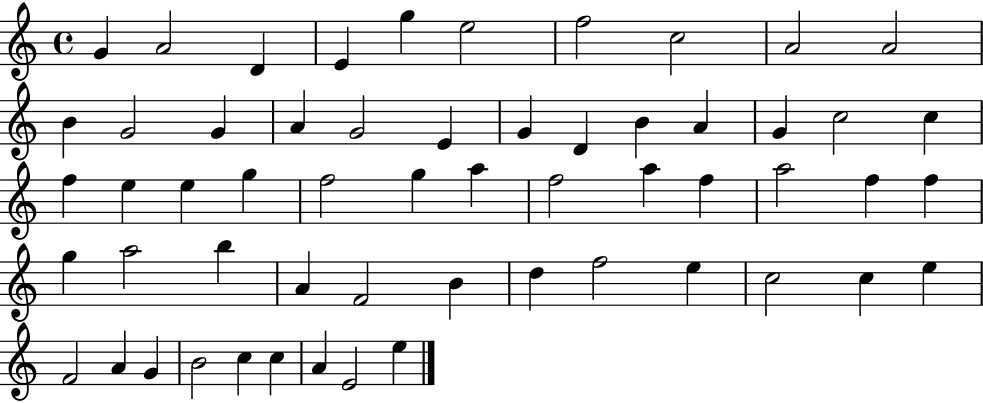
X:1
T:
M:C
L:1/8
K:C
G2 A4 D2 | E2 g2 e4 | f4 c4 | A4 A4 |
B2 G4 G2 | A2 G4 E2 | G2 D2 B2 A2 | G2 c4 c2 |
f2 e2 e2 g2 | f4 g2 a2 | f4 a2 f2 | a4 f2 f2 |
g2 a4 b2 | A2 F4 B2 | d2 f4 e2 | c4 c2 e2 |
F4 A2 G2 | B4 c2 c2 | A2 E4 e2 |]